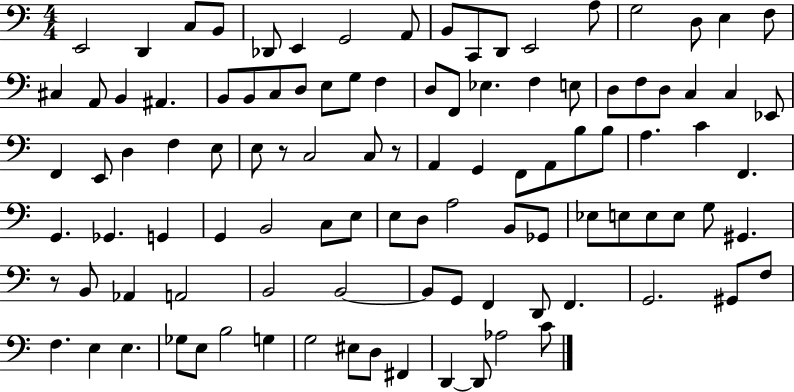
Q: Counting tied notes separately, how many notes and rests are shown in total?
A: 105